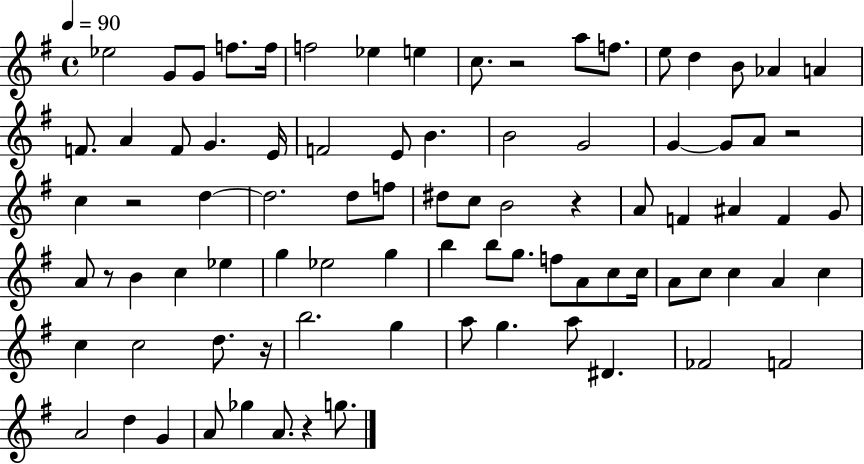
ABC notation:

X:1
T:
M:C
L:1/8
Q:1/4=90
K:G
_e4 G G =f3/2 =f/2 | =f4 _e2 =e2 | c3/2 z4 a =f3/2 | e d2 B _A2 =A2 |
=F3/2 A2 =F G3 E/2 | =F4 E B3 | B4 G4 | G2- G A z4 |
c2 z4 d2- | d6 d =f | ^d c B4 z2 | A =F2 ^A2 =F2 G |
A z B2 c2 _e2 | g2 _e4 g2 | b2 b g3/2 =f A c c/2 | A c c2 A2 c2 |
c2 c4 d3/2 z/2 | b6 g2 | a g3 a ^D3 | _F4 =F4 |
A4 d2 G2 | A _g2 A3/2 z2 =g3/2 |]